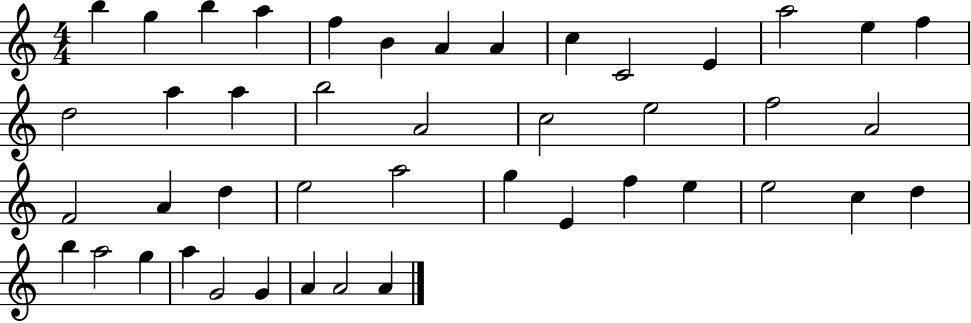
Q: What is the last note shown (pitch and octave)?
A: A4